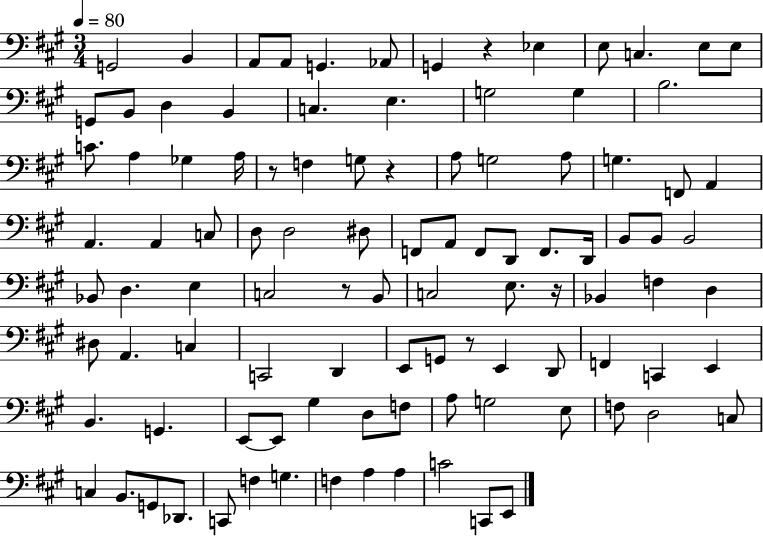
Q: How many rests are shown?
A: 6